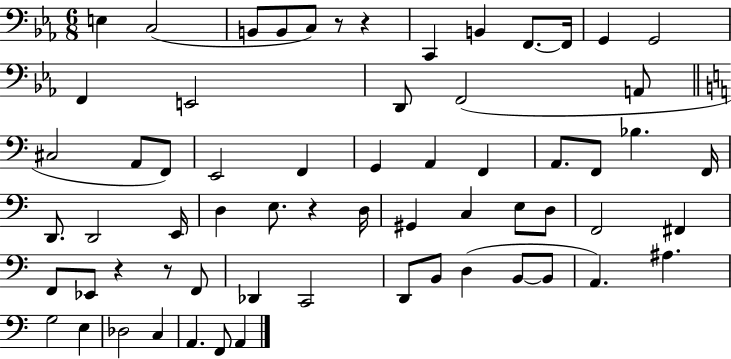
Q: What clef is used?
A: bass